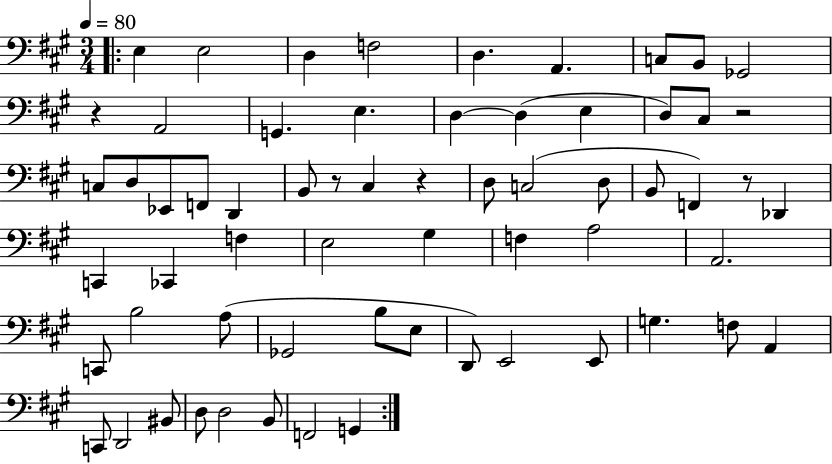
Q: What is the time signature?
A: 3/4